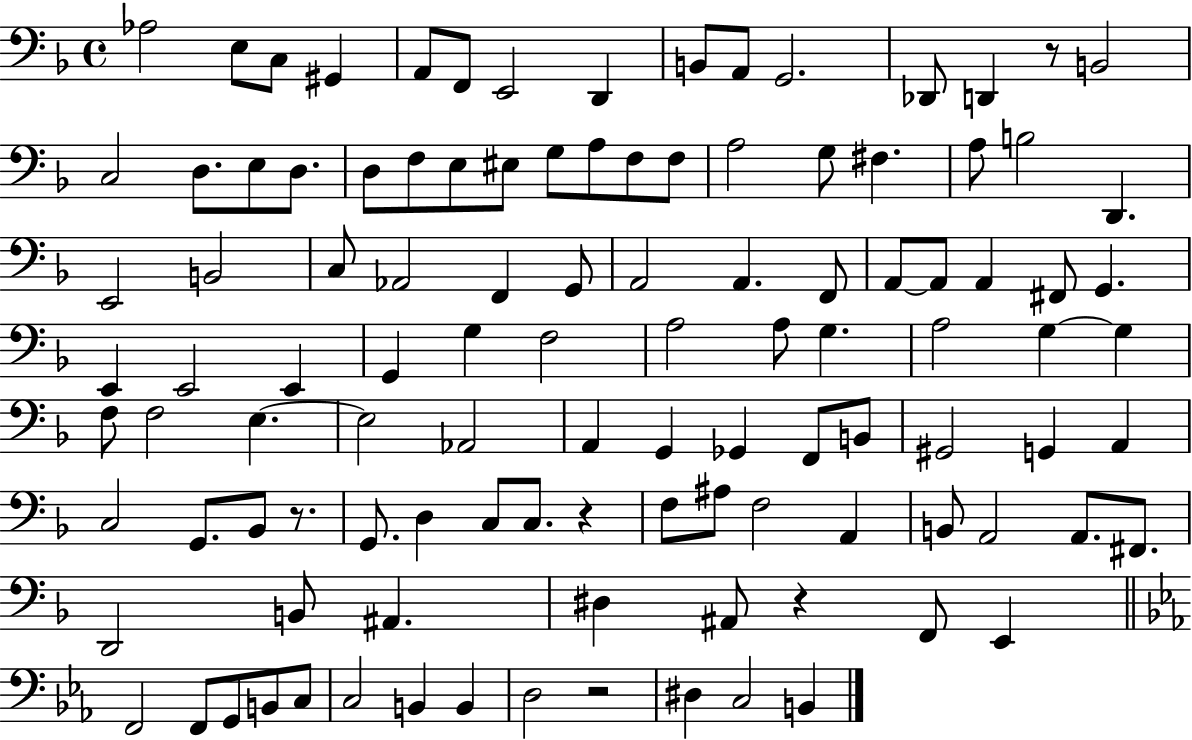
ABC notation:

X:1
T:
M:C
L:1/8
K:F clef=bass
_A,4 E, C, ^G,,2 | A,, F,, E,,4 D,,2 | =B,, A,, G,,6 | _D,, =D,,2 z =B,,4 |
C,4 D,3/2 E, D,3/2 | D, F, E, ^E, G, A, F, F, | A,4 G, ^F,3 | A, =B,4 D,,3 |
E,,4 =B,,4 | C, _A,,4 F,,2 G,, | A,,4 A,,3 F,, | A,,- A,, A,,2 ^F,, G,,3 |
E,,2 E,,4 E,,2 | G,,2 G,2 F,4 | A,4 A, G,3 | A,4 G,2- G,2 |
F, F,4 E,3- | E,4 _A,,4 | A,,2 G,,2 _G,,2 F,, =B,, | ^G,,4 =G,,2 A,,2 |
C,4 G,,3/2 B,, z3/2 | G,,3/2 D,2 C, C,3/2 z2 | F, ^A, F,4 =A,,2 | =B,, A,,4 A,,3/2 ^F,,3/2 |
D,,4 =B,, ^A,,3 | ^D,2 ^A,, z2 F,, E,,2 ||
K:Cm clef=bass
F,,4 F,, G,, =B,, C, | C,4 =B,,2 =B,,2 | D,4 z4 | ^D,2 C,4 =B,,2 |]